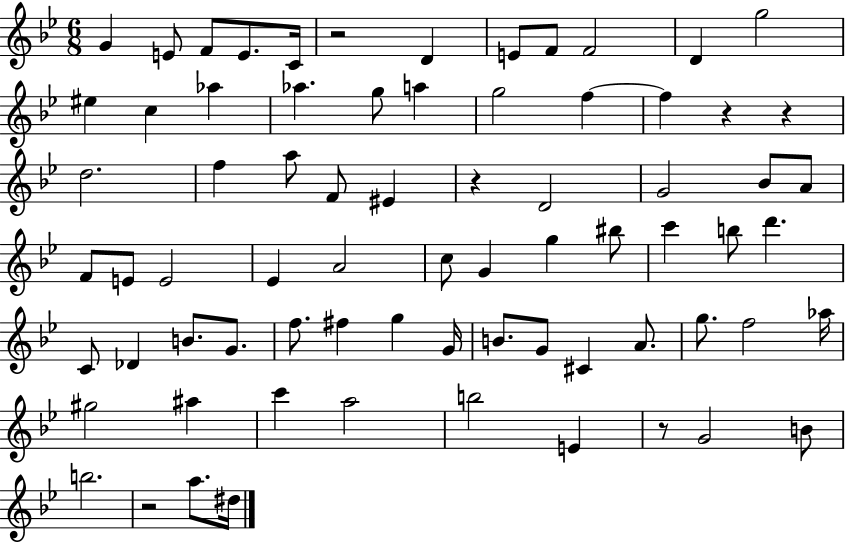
X:1
T:
M:6/8
L:1/8
K:Bb
G2 =E F =E3/2 C/2 | z4 D2 | =E F F4 | D2 g4 |
^e2 c2 _a2 | _a3 g =a2 | g4 f2- | f2 z2 z2 |
d6 | f2 a F ^E2 | z2 D4 | G4 B A |
F =E =E4 | E2 A4 | c G2 g2 ^b | c'2 =b d'3 |
C _D2 =B3/2 G3/2 | f3/2 ^f2 g2 G/2 | =B3/2 G ^C2 A3/2 | g3/2 f4 _a/2 |
^g4 ^a2 | c'2 a4 | =b4 =E2 | z G4 =B |
=b6 | z4 a3/2 ^d/2 |]